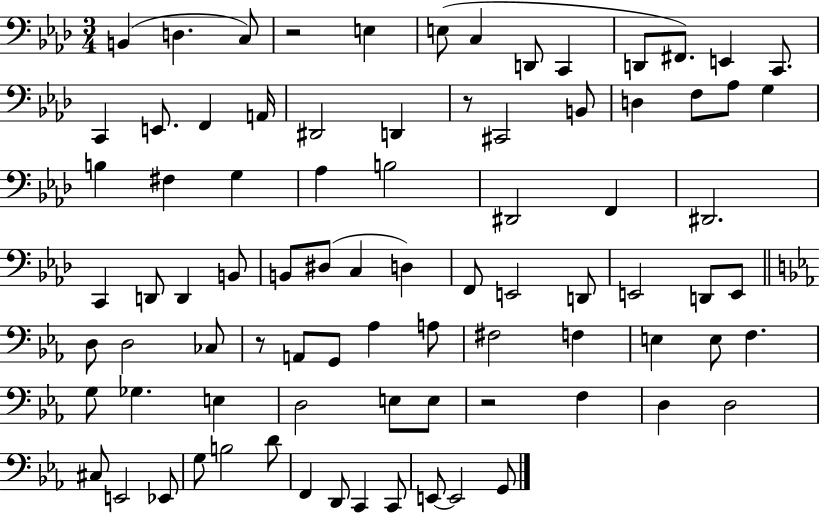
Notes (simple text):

B2/q D3/q. C3/e R/h E3/q E3/e C3/q D2/e C2/q D2/e F#2/e. E2/q C2/e. C2/q E2/e. F2/q A2/s D#2/h D2/q R/e C#2/h B2/e D3/q F3/e Ab3/e G3/q B3/q F#3/q G3/q Ab3/q B3/h D#2/h F2/q D#2/h. C2/q D2/e D2/q B2/e B2/e D#3/e C3/q D3/q F2/e E2/h D2/e E2/h D2/e E2/e D3/e D3/h Cb3/e R/e A2/e G2/e Ab3/q A3/e F#3/h F3/q E3/q E3/e F3/q. G3/e Gb3/q. E3/q D3/h E3/e E3/e R/h F3/q D3/q D3/h C#3/e E2/h Eb2/e G3/e B3/h D4/e F2/q D2/e C2/q C2/e E2/e E2/h G2/e